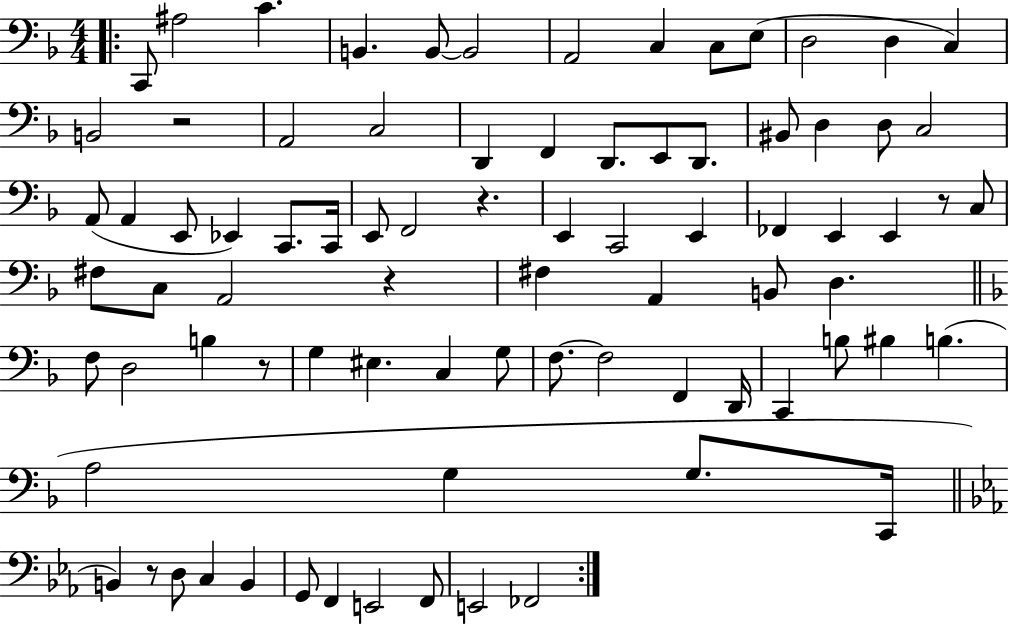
{
  \clef bass
  \numericTimeSignature
  \time 4/4
  \key f \major
  \repeat volta 2 { \bar ".|:" c,8 ais2 c'4. | b,4. b,8~ b,2 | a,2 c4 c8 e8( | d2 d4 c4) | \break b,2 r2 | a,2 c2 | d,4 f,4 d,8. e,8 d,8. | bis,8 d4 d8 c2 | \break a,8( a,4 e,8 ees,4) c,8. c,16 | e,8 f,2 r4. | e,4 c,2 e,4 | fes,4 e,4 e,4 r8 c8 | \break fis8 c8 a,2 r4 | fis4 a,4 b,8 d4. | \bar "||" \break \key f \major f8 d2 b4 r8 | g4 eis4. c4 g8 | f8.~ f2 f,4 d,16 | c,4 b8 bis4 b4.( | \break a2 g4 g8. c,16 | \bar "||" \break \key ees \major b,4) r8 d8 c4 b,4 | g,8 f,4 e,2 f,8 | e,2 fes,2 | }
}